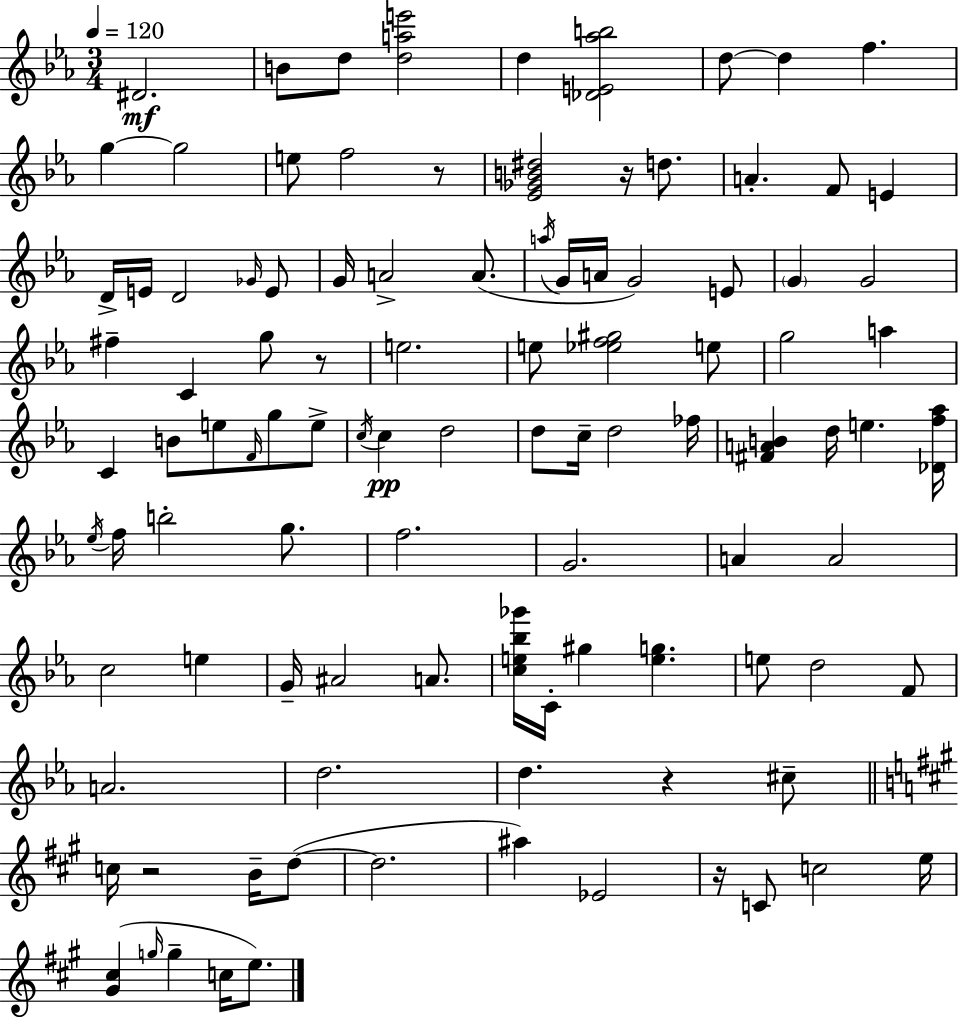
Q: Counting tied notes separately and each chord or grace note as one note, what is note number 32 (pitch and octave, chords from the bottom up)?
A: G4